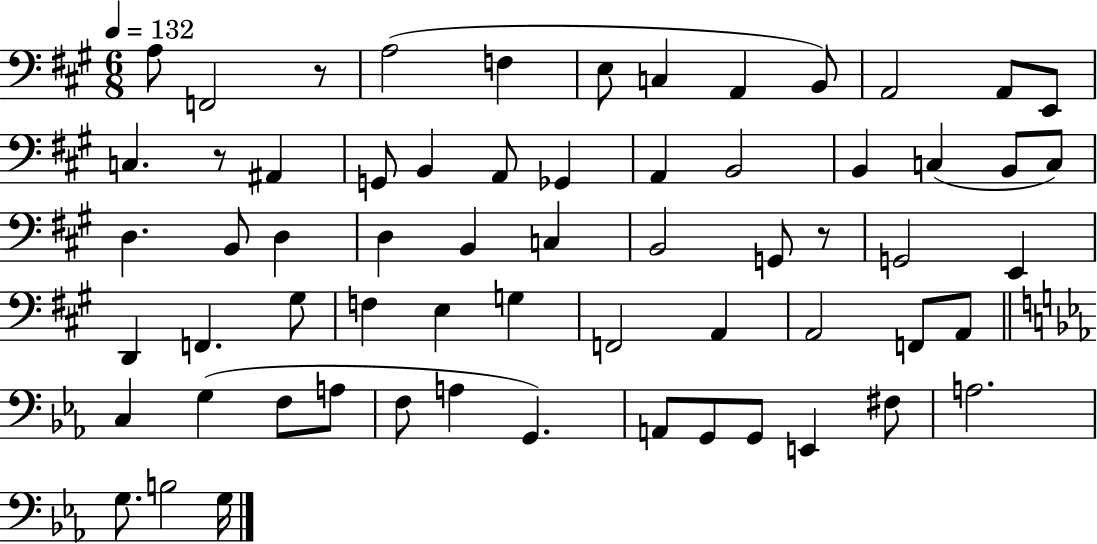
A3/e F2/h R/e A3/h F3/q E3/e C3/q A2/q B2/e A2/h A2/e E2/e C3/q. R/e A#2/q G2/e B2/q A2/e Gb2/q A2/q B2/h B2/q C3/q B2/e C3/e D3/q. B2/e D3/q D3/q B2/q C3/q B2/h G2/e R/e G2/h E2/q D2/q F2/q. G#3/e F3/q E3/q G3/q F2/h A2/q A2/h F2/e A2/e C3/q G3/q F3/e A3/e F3/e A3/q G2/q. A2/e G2/e G2/e E2/q F#3/e A3/h. G3/e. B3/h G3/s